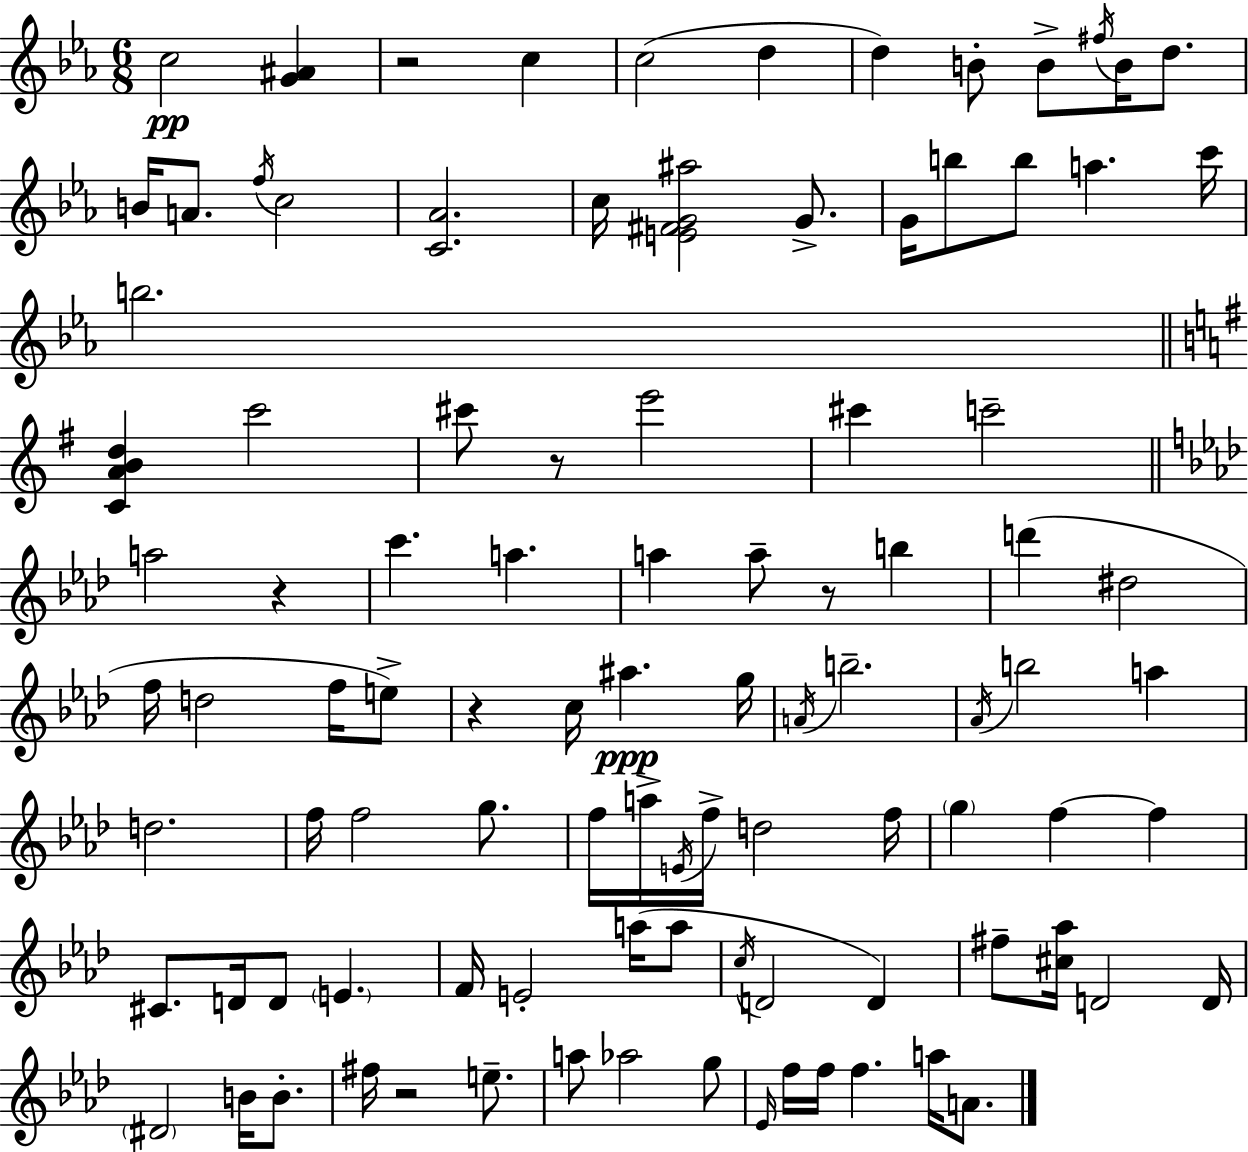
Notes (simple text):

C5/h [G4,A#4]/q R/h C5/q C5/h D5/q D5/q B4/e B4/e {F#5/s} B4/s D5/e. B4/s A4/e. {F5/s} C5/h [C4,Ab4]/h. C5/s [E4,F#4,G4,A#5]/h G4/e. G4/s B5/e B5/e A5/q. C6/s B5/h. [C4,A4,B4,D5]/q C6/h C#6/e R/e E6/h C#6/q C6/h A5/h R/q C6/q. A5/q. A5/q A5/e R/e B5/q D6/q D#5/h F5/s D5/h F5/s E5/e R/q C5/s A#5/q. G5/s {A4/s} B5/h. {Ab4/s} B5/h A5/q D5/h. F5/s F5/h G5/e. F5/s A5/s {E4/s} F5/s D5/h F5/s G5/q F5/q F5/q C#4/e. D4/s D4/e E4/q. F4/s E4/h A5/s A5/e {C5/s} D4/h D4/q F#5/e [C#5,Ab5]/s D4/h D4/s D#4/h B4/s B4/e. F#5/s R/h E5/e. A5/e Ab5/h G5/e {Eb4/s} F5/s F5/s F5/q. A5/s A4/e.